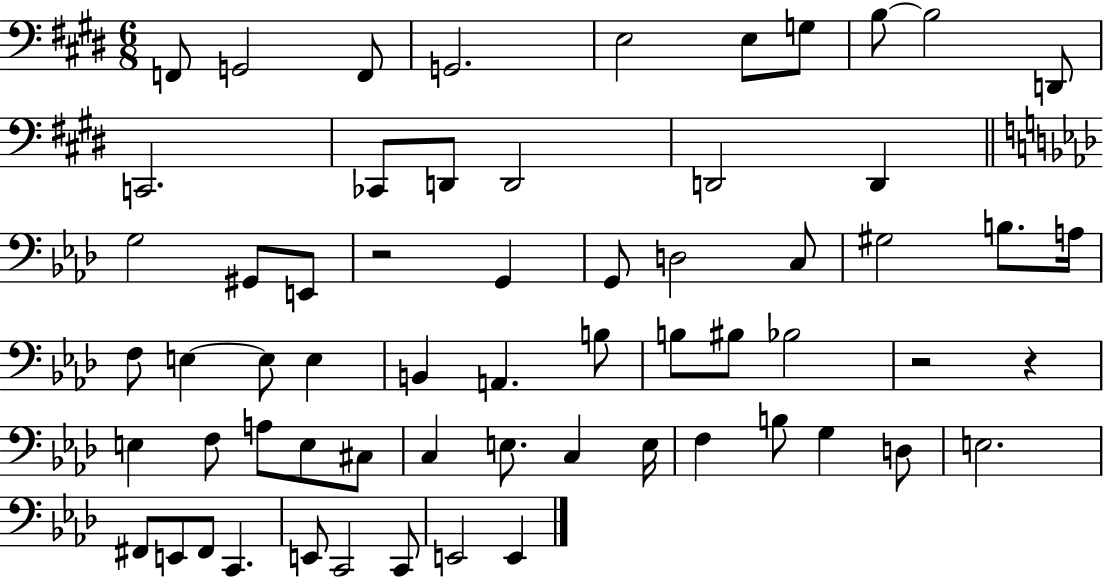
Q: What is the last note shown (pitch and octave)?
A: E2